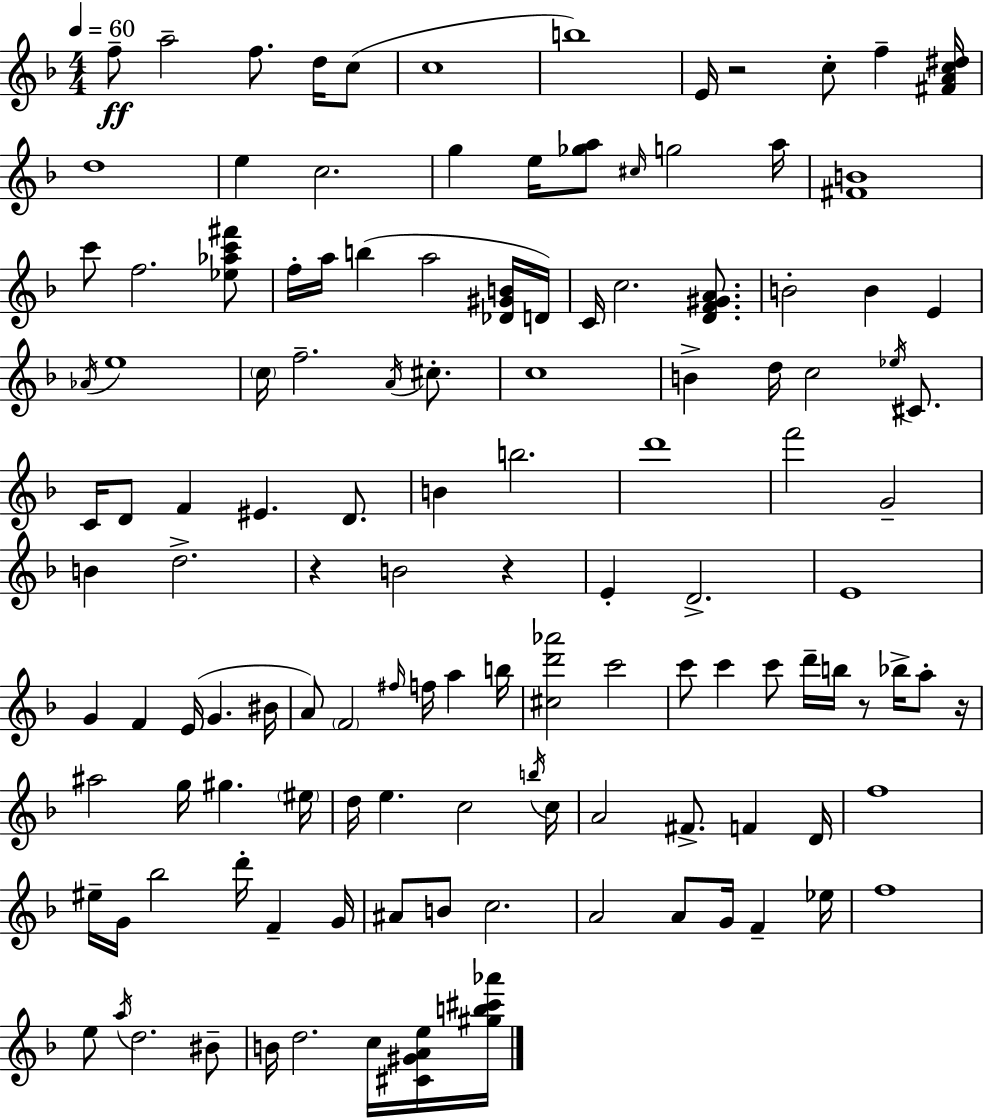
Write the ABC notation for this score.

X:1
T:
M:4/4
L:1/8
Q:1/4=60
K:F
!ff!!tenuto!f !tenuto!a4 f3/2 d/2 (c | c8 | =b8) | E/2 z4 .c !tenuto!f2 [^FAc^d]/2 |
d8 | e2 c6 | g2 e/2 [_ga] {^c/2} =g4 a/2 | [^F=B]8 |
c' f6 [_e_ac'^f'] | .f/2 a/2 (=b2 a4 [_D^G=B]/2 =D/2) | C/2 c6 [DF^GA]3/2 | .=B4 =B2 E2 |
{/_A/2} e8 | c/2 !tenuto!f6 {/A/2} .^c3/2 | c8 | !accent!=B2 d/2 c4 {/_e/2} ^C3/2 |
C/2 D F2 ^E3 D3/2 | =B2 =b6 | d'8 | f'4 !tenuto!G4 |
=B2 !accent!d6 | z2 =B4 z2 | .E2 !accent!D6 | E8 |
G2 F2 (E/2 G3 ^B/2 | A) F4 {^f/2} =f/2 a2 =b/2 | [^cd'_a']4 =c'4 | c' c'2 c' !tenuto!d'/2 =b/2 z !accent!_b/2 .a z/2 |
^a4 g/2 ^g3 ^e/2 | d/2 e3 c4 {/=b/2} c/2 | A4 !accent!^F3/2 =F2 D/2 | f8 |
!tenuto!^e/2 G/2 b4 .d'/2 !tenuto!F2 G/2 | ^A =B c6 | A4 A G/2 !tenuto!F2 _e/2 | f8 |
e {/a/2} d6 !tenuto!^B | =B/2 d6 c/2 [^C^GAe]/2 [^g=b^c'_a']/2 |]